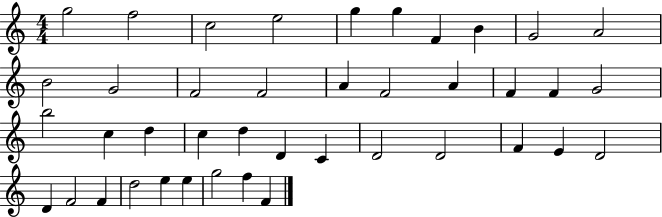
X:1
T:
M:4/4
L:1/8
K:C
g4 f4 | c4 e4 | g2 g2 F2 B2 | G4 A4 |
B4 G4 | F4 F4 | A2 F4 A2 | F2 F2 G4 |
b4 c2 d2 | c2 d2 D2 C2 | D4 D4 | F2 E2 D4 |
D2 F4 F2 | d4 e2 e2 | g4 f2 F2 |]